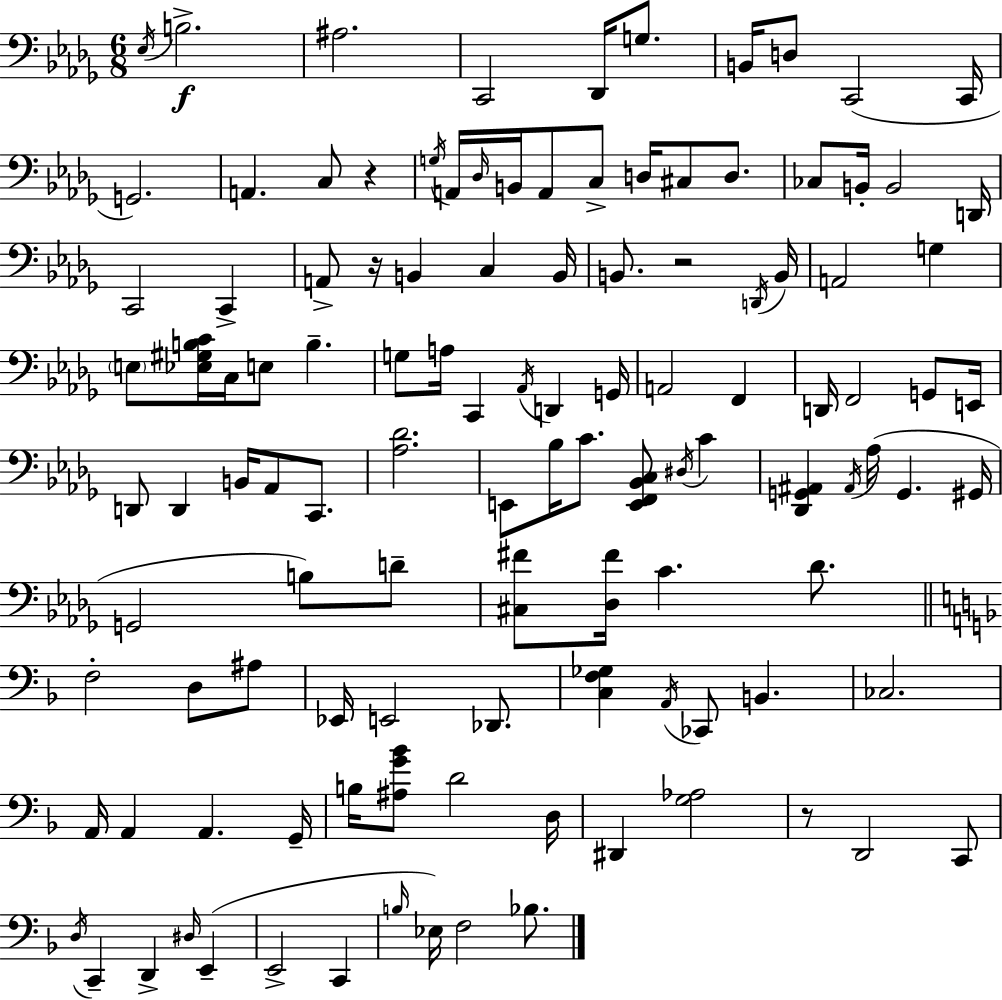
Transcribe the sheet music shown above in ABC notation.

X:1
T:
M:6/8
L:1/8
K:Bbm clef=bass
{/E,/2} !f!!accent!=B,6 | ^A,6 | C,,4 D,,/2 =G,3/2 | =B,,/2 =D, (C,,4 C,,/2 |
=G,,6) | =A,,3 C, z2 | {/=G,/2} =A,,/2 {D,/2} =B,,/2 =A,, !accent!C, =D,/2 ^C, =D,3/2 | _C, .=B,,/2 =B,,4 =D,,/2 |
C,,4 !accent!C,,2 | !accent!=A,, z/2 =B,,2 C,2 =B,,/2 | =B,,3/2 z4 {/=D,,/2} =B,,/2 | =A,,4 =G,2 |
=E, [_E,^G,=B,C]/2 C,/2 =E, !tenuto!=B,3 | =G, =A,/2 C,,2 {/_A,,/2} =D,,2 =G,,/2 | =A,,4 F,,2 | =D,,/2 F,,4 =G,, =E,,/2 |
=D,, =D,,2 =B,,/2 A,, C,,3/2 | [A,D]6 | =E,, B,/2 C3/2 [=E,,F,,B,,C,] {/^D,/2} C2 | [D,,=G,,^A,,]2 {/^A,,/2} (_A,/2 =G,,3 ^G,,/2 |
=G,,4 =B,) !tenuto!=D | [^C,^F] [D,^F]/2 =C3 D3/2 ||
K:F clef=bass
.F,4 D, ^A, | _E,,/2 =E,,4 _D,,3/2 | [C,F,_G,]2 {/A,,/2} _C,, =B,,3 | _C,6 |
A,,/2 A,,2 A,,3 !tenuto!G,,/2 | =B,/2 [^A,G_B] D4 D,/2 | ^D,,2 [G,_A,]4 | z D,,4 C,, |
{/D,/2} !tenuto!C,,2 !accent!D,,2 {^D,/2} (!tenuto!E,,2 | !accent!E,,4 C,,2 | {=B,/2} _E,/2) F,4 _B,3/2 |]